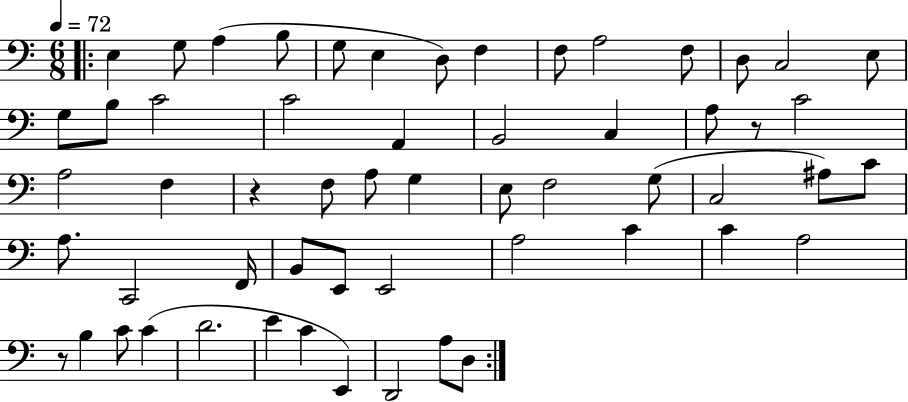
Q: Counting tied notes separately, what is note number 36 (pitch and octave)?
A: C2